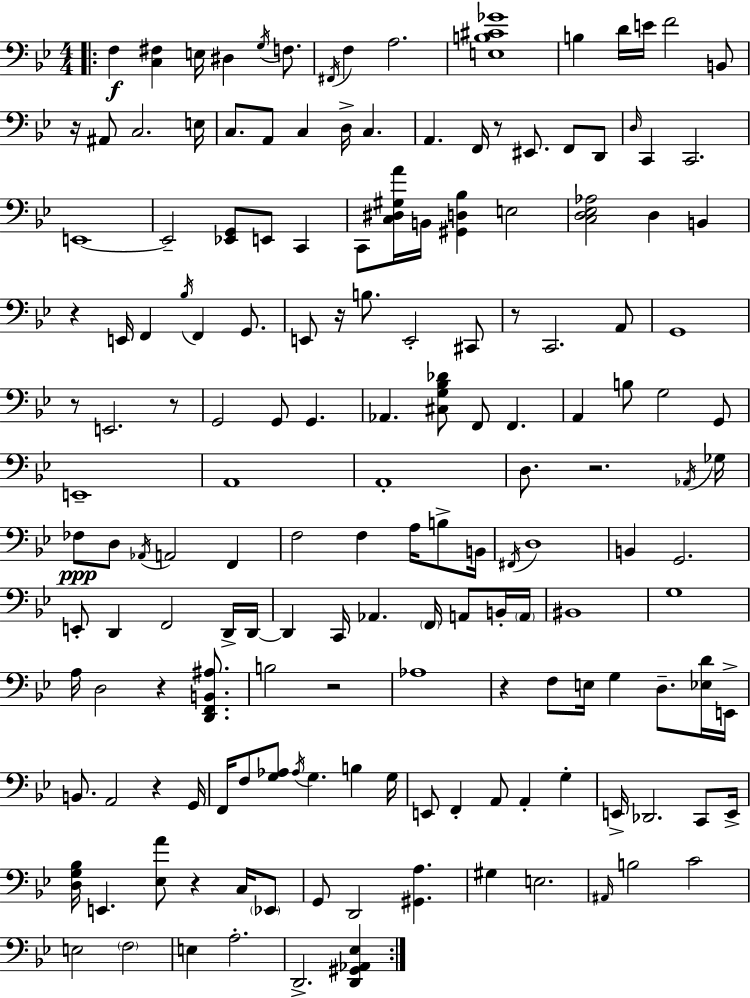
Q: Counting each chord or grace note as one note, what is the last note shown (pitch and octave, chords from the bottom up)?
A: [D2,G#2,Ab2,Eb3]